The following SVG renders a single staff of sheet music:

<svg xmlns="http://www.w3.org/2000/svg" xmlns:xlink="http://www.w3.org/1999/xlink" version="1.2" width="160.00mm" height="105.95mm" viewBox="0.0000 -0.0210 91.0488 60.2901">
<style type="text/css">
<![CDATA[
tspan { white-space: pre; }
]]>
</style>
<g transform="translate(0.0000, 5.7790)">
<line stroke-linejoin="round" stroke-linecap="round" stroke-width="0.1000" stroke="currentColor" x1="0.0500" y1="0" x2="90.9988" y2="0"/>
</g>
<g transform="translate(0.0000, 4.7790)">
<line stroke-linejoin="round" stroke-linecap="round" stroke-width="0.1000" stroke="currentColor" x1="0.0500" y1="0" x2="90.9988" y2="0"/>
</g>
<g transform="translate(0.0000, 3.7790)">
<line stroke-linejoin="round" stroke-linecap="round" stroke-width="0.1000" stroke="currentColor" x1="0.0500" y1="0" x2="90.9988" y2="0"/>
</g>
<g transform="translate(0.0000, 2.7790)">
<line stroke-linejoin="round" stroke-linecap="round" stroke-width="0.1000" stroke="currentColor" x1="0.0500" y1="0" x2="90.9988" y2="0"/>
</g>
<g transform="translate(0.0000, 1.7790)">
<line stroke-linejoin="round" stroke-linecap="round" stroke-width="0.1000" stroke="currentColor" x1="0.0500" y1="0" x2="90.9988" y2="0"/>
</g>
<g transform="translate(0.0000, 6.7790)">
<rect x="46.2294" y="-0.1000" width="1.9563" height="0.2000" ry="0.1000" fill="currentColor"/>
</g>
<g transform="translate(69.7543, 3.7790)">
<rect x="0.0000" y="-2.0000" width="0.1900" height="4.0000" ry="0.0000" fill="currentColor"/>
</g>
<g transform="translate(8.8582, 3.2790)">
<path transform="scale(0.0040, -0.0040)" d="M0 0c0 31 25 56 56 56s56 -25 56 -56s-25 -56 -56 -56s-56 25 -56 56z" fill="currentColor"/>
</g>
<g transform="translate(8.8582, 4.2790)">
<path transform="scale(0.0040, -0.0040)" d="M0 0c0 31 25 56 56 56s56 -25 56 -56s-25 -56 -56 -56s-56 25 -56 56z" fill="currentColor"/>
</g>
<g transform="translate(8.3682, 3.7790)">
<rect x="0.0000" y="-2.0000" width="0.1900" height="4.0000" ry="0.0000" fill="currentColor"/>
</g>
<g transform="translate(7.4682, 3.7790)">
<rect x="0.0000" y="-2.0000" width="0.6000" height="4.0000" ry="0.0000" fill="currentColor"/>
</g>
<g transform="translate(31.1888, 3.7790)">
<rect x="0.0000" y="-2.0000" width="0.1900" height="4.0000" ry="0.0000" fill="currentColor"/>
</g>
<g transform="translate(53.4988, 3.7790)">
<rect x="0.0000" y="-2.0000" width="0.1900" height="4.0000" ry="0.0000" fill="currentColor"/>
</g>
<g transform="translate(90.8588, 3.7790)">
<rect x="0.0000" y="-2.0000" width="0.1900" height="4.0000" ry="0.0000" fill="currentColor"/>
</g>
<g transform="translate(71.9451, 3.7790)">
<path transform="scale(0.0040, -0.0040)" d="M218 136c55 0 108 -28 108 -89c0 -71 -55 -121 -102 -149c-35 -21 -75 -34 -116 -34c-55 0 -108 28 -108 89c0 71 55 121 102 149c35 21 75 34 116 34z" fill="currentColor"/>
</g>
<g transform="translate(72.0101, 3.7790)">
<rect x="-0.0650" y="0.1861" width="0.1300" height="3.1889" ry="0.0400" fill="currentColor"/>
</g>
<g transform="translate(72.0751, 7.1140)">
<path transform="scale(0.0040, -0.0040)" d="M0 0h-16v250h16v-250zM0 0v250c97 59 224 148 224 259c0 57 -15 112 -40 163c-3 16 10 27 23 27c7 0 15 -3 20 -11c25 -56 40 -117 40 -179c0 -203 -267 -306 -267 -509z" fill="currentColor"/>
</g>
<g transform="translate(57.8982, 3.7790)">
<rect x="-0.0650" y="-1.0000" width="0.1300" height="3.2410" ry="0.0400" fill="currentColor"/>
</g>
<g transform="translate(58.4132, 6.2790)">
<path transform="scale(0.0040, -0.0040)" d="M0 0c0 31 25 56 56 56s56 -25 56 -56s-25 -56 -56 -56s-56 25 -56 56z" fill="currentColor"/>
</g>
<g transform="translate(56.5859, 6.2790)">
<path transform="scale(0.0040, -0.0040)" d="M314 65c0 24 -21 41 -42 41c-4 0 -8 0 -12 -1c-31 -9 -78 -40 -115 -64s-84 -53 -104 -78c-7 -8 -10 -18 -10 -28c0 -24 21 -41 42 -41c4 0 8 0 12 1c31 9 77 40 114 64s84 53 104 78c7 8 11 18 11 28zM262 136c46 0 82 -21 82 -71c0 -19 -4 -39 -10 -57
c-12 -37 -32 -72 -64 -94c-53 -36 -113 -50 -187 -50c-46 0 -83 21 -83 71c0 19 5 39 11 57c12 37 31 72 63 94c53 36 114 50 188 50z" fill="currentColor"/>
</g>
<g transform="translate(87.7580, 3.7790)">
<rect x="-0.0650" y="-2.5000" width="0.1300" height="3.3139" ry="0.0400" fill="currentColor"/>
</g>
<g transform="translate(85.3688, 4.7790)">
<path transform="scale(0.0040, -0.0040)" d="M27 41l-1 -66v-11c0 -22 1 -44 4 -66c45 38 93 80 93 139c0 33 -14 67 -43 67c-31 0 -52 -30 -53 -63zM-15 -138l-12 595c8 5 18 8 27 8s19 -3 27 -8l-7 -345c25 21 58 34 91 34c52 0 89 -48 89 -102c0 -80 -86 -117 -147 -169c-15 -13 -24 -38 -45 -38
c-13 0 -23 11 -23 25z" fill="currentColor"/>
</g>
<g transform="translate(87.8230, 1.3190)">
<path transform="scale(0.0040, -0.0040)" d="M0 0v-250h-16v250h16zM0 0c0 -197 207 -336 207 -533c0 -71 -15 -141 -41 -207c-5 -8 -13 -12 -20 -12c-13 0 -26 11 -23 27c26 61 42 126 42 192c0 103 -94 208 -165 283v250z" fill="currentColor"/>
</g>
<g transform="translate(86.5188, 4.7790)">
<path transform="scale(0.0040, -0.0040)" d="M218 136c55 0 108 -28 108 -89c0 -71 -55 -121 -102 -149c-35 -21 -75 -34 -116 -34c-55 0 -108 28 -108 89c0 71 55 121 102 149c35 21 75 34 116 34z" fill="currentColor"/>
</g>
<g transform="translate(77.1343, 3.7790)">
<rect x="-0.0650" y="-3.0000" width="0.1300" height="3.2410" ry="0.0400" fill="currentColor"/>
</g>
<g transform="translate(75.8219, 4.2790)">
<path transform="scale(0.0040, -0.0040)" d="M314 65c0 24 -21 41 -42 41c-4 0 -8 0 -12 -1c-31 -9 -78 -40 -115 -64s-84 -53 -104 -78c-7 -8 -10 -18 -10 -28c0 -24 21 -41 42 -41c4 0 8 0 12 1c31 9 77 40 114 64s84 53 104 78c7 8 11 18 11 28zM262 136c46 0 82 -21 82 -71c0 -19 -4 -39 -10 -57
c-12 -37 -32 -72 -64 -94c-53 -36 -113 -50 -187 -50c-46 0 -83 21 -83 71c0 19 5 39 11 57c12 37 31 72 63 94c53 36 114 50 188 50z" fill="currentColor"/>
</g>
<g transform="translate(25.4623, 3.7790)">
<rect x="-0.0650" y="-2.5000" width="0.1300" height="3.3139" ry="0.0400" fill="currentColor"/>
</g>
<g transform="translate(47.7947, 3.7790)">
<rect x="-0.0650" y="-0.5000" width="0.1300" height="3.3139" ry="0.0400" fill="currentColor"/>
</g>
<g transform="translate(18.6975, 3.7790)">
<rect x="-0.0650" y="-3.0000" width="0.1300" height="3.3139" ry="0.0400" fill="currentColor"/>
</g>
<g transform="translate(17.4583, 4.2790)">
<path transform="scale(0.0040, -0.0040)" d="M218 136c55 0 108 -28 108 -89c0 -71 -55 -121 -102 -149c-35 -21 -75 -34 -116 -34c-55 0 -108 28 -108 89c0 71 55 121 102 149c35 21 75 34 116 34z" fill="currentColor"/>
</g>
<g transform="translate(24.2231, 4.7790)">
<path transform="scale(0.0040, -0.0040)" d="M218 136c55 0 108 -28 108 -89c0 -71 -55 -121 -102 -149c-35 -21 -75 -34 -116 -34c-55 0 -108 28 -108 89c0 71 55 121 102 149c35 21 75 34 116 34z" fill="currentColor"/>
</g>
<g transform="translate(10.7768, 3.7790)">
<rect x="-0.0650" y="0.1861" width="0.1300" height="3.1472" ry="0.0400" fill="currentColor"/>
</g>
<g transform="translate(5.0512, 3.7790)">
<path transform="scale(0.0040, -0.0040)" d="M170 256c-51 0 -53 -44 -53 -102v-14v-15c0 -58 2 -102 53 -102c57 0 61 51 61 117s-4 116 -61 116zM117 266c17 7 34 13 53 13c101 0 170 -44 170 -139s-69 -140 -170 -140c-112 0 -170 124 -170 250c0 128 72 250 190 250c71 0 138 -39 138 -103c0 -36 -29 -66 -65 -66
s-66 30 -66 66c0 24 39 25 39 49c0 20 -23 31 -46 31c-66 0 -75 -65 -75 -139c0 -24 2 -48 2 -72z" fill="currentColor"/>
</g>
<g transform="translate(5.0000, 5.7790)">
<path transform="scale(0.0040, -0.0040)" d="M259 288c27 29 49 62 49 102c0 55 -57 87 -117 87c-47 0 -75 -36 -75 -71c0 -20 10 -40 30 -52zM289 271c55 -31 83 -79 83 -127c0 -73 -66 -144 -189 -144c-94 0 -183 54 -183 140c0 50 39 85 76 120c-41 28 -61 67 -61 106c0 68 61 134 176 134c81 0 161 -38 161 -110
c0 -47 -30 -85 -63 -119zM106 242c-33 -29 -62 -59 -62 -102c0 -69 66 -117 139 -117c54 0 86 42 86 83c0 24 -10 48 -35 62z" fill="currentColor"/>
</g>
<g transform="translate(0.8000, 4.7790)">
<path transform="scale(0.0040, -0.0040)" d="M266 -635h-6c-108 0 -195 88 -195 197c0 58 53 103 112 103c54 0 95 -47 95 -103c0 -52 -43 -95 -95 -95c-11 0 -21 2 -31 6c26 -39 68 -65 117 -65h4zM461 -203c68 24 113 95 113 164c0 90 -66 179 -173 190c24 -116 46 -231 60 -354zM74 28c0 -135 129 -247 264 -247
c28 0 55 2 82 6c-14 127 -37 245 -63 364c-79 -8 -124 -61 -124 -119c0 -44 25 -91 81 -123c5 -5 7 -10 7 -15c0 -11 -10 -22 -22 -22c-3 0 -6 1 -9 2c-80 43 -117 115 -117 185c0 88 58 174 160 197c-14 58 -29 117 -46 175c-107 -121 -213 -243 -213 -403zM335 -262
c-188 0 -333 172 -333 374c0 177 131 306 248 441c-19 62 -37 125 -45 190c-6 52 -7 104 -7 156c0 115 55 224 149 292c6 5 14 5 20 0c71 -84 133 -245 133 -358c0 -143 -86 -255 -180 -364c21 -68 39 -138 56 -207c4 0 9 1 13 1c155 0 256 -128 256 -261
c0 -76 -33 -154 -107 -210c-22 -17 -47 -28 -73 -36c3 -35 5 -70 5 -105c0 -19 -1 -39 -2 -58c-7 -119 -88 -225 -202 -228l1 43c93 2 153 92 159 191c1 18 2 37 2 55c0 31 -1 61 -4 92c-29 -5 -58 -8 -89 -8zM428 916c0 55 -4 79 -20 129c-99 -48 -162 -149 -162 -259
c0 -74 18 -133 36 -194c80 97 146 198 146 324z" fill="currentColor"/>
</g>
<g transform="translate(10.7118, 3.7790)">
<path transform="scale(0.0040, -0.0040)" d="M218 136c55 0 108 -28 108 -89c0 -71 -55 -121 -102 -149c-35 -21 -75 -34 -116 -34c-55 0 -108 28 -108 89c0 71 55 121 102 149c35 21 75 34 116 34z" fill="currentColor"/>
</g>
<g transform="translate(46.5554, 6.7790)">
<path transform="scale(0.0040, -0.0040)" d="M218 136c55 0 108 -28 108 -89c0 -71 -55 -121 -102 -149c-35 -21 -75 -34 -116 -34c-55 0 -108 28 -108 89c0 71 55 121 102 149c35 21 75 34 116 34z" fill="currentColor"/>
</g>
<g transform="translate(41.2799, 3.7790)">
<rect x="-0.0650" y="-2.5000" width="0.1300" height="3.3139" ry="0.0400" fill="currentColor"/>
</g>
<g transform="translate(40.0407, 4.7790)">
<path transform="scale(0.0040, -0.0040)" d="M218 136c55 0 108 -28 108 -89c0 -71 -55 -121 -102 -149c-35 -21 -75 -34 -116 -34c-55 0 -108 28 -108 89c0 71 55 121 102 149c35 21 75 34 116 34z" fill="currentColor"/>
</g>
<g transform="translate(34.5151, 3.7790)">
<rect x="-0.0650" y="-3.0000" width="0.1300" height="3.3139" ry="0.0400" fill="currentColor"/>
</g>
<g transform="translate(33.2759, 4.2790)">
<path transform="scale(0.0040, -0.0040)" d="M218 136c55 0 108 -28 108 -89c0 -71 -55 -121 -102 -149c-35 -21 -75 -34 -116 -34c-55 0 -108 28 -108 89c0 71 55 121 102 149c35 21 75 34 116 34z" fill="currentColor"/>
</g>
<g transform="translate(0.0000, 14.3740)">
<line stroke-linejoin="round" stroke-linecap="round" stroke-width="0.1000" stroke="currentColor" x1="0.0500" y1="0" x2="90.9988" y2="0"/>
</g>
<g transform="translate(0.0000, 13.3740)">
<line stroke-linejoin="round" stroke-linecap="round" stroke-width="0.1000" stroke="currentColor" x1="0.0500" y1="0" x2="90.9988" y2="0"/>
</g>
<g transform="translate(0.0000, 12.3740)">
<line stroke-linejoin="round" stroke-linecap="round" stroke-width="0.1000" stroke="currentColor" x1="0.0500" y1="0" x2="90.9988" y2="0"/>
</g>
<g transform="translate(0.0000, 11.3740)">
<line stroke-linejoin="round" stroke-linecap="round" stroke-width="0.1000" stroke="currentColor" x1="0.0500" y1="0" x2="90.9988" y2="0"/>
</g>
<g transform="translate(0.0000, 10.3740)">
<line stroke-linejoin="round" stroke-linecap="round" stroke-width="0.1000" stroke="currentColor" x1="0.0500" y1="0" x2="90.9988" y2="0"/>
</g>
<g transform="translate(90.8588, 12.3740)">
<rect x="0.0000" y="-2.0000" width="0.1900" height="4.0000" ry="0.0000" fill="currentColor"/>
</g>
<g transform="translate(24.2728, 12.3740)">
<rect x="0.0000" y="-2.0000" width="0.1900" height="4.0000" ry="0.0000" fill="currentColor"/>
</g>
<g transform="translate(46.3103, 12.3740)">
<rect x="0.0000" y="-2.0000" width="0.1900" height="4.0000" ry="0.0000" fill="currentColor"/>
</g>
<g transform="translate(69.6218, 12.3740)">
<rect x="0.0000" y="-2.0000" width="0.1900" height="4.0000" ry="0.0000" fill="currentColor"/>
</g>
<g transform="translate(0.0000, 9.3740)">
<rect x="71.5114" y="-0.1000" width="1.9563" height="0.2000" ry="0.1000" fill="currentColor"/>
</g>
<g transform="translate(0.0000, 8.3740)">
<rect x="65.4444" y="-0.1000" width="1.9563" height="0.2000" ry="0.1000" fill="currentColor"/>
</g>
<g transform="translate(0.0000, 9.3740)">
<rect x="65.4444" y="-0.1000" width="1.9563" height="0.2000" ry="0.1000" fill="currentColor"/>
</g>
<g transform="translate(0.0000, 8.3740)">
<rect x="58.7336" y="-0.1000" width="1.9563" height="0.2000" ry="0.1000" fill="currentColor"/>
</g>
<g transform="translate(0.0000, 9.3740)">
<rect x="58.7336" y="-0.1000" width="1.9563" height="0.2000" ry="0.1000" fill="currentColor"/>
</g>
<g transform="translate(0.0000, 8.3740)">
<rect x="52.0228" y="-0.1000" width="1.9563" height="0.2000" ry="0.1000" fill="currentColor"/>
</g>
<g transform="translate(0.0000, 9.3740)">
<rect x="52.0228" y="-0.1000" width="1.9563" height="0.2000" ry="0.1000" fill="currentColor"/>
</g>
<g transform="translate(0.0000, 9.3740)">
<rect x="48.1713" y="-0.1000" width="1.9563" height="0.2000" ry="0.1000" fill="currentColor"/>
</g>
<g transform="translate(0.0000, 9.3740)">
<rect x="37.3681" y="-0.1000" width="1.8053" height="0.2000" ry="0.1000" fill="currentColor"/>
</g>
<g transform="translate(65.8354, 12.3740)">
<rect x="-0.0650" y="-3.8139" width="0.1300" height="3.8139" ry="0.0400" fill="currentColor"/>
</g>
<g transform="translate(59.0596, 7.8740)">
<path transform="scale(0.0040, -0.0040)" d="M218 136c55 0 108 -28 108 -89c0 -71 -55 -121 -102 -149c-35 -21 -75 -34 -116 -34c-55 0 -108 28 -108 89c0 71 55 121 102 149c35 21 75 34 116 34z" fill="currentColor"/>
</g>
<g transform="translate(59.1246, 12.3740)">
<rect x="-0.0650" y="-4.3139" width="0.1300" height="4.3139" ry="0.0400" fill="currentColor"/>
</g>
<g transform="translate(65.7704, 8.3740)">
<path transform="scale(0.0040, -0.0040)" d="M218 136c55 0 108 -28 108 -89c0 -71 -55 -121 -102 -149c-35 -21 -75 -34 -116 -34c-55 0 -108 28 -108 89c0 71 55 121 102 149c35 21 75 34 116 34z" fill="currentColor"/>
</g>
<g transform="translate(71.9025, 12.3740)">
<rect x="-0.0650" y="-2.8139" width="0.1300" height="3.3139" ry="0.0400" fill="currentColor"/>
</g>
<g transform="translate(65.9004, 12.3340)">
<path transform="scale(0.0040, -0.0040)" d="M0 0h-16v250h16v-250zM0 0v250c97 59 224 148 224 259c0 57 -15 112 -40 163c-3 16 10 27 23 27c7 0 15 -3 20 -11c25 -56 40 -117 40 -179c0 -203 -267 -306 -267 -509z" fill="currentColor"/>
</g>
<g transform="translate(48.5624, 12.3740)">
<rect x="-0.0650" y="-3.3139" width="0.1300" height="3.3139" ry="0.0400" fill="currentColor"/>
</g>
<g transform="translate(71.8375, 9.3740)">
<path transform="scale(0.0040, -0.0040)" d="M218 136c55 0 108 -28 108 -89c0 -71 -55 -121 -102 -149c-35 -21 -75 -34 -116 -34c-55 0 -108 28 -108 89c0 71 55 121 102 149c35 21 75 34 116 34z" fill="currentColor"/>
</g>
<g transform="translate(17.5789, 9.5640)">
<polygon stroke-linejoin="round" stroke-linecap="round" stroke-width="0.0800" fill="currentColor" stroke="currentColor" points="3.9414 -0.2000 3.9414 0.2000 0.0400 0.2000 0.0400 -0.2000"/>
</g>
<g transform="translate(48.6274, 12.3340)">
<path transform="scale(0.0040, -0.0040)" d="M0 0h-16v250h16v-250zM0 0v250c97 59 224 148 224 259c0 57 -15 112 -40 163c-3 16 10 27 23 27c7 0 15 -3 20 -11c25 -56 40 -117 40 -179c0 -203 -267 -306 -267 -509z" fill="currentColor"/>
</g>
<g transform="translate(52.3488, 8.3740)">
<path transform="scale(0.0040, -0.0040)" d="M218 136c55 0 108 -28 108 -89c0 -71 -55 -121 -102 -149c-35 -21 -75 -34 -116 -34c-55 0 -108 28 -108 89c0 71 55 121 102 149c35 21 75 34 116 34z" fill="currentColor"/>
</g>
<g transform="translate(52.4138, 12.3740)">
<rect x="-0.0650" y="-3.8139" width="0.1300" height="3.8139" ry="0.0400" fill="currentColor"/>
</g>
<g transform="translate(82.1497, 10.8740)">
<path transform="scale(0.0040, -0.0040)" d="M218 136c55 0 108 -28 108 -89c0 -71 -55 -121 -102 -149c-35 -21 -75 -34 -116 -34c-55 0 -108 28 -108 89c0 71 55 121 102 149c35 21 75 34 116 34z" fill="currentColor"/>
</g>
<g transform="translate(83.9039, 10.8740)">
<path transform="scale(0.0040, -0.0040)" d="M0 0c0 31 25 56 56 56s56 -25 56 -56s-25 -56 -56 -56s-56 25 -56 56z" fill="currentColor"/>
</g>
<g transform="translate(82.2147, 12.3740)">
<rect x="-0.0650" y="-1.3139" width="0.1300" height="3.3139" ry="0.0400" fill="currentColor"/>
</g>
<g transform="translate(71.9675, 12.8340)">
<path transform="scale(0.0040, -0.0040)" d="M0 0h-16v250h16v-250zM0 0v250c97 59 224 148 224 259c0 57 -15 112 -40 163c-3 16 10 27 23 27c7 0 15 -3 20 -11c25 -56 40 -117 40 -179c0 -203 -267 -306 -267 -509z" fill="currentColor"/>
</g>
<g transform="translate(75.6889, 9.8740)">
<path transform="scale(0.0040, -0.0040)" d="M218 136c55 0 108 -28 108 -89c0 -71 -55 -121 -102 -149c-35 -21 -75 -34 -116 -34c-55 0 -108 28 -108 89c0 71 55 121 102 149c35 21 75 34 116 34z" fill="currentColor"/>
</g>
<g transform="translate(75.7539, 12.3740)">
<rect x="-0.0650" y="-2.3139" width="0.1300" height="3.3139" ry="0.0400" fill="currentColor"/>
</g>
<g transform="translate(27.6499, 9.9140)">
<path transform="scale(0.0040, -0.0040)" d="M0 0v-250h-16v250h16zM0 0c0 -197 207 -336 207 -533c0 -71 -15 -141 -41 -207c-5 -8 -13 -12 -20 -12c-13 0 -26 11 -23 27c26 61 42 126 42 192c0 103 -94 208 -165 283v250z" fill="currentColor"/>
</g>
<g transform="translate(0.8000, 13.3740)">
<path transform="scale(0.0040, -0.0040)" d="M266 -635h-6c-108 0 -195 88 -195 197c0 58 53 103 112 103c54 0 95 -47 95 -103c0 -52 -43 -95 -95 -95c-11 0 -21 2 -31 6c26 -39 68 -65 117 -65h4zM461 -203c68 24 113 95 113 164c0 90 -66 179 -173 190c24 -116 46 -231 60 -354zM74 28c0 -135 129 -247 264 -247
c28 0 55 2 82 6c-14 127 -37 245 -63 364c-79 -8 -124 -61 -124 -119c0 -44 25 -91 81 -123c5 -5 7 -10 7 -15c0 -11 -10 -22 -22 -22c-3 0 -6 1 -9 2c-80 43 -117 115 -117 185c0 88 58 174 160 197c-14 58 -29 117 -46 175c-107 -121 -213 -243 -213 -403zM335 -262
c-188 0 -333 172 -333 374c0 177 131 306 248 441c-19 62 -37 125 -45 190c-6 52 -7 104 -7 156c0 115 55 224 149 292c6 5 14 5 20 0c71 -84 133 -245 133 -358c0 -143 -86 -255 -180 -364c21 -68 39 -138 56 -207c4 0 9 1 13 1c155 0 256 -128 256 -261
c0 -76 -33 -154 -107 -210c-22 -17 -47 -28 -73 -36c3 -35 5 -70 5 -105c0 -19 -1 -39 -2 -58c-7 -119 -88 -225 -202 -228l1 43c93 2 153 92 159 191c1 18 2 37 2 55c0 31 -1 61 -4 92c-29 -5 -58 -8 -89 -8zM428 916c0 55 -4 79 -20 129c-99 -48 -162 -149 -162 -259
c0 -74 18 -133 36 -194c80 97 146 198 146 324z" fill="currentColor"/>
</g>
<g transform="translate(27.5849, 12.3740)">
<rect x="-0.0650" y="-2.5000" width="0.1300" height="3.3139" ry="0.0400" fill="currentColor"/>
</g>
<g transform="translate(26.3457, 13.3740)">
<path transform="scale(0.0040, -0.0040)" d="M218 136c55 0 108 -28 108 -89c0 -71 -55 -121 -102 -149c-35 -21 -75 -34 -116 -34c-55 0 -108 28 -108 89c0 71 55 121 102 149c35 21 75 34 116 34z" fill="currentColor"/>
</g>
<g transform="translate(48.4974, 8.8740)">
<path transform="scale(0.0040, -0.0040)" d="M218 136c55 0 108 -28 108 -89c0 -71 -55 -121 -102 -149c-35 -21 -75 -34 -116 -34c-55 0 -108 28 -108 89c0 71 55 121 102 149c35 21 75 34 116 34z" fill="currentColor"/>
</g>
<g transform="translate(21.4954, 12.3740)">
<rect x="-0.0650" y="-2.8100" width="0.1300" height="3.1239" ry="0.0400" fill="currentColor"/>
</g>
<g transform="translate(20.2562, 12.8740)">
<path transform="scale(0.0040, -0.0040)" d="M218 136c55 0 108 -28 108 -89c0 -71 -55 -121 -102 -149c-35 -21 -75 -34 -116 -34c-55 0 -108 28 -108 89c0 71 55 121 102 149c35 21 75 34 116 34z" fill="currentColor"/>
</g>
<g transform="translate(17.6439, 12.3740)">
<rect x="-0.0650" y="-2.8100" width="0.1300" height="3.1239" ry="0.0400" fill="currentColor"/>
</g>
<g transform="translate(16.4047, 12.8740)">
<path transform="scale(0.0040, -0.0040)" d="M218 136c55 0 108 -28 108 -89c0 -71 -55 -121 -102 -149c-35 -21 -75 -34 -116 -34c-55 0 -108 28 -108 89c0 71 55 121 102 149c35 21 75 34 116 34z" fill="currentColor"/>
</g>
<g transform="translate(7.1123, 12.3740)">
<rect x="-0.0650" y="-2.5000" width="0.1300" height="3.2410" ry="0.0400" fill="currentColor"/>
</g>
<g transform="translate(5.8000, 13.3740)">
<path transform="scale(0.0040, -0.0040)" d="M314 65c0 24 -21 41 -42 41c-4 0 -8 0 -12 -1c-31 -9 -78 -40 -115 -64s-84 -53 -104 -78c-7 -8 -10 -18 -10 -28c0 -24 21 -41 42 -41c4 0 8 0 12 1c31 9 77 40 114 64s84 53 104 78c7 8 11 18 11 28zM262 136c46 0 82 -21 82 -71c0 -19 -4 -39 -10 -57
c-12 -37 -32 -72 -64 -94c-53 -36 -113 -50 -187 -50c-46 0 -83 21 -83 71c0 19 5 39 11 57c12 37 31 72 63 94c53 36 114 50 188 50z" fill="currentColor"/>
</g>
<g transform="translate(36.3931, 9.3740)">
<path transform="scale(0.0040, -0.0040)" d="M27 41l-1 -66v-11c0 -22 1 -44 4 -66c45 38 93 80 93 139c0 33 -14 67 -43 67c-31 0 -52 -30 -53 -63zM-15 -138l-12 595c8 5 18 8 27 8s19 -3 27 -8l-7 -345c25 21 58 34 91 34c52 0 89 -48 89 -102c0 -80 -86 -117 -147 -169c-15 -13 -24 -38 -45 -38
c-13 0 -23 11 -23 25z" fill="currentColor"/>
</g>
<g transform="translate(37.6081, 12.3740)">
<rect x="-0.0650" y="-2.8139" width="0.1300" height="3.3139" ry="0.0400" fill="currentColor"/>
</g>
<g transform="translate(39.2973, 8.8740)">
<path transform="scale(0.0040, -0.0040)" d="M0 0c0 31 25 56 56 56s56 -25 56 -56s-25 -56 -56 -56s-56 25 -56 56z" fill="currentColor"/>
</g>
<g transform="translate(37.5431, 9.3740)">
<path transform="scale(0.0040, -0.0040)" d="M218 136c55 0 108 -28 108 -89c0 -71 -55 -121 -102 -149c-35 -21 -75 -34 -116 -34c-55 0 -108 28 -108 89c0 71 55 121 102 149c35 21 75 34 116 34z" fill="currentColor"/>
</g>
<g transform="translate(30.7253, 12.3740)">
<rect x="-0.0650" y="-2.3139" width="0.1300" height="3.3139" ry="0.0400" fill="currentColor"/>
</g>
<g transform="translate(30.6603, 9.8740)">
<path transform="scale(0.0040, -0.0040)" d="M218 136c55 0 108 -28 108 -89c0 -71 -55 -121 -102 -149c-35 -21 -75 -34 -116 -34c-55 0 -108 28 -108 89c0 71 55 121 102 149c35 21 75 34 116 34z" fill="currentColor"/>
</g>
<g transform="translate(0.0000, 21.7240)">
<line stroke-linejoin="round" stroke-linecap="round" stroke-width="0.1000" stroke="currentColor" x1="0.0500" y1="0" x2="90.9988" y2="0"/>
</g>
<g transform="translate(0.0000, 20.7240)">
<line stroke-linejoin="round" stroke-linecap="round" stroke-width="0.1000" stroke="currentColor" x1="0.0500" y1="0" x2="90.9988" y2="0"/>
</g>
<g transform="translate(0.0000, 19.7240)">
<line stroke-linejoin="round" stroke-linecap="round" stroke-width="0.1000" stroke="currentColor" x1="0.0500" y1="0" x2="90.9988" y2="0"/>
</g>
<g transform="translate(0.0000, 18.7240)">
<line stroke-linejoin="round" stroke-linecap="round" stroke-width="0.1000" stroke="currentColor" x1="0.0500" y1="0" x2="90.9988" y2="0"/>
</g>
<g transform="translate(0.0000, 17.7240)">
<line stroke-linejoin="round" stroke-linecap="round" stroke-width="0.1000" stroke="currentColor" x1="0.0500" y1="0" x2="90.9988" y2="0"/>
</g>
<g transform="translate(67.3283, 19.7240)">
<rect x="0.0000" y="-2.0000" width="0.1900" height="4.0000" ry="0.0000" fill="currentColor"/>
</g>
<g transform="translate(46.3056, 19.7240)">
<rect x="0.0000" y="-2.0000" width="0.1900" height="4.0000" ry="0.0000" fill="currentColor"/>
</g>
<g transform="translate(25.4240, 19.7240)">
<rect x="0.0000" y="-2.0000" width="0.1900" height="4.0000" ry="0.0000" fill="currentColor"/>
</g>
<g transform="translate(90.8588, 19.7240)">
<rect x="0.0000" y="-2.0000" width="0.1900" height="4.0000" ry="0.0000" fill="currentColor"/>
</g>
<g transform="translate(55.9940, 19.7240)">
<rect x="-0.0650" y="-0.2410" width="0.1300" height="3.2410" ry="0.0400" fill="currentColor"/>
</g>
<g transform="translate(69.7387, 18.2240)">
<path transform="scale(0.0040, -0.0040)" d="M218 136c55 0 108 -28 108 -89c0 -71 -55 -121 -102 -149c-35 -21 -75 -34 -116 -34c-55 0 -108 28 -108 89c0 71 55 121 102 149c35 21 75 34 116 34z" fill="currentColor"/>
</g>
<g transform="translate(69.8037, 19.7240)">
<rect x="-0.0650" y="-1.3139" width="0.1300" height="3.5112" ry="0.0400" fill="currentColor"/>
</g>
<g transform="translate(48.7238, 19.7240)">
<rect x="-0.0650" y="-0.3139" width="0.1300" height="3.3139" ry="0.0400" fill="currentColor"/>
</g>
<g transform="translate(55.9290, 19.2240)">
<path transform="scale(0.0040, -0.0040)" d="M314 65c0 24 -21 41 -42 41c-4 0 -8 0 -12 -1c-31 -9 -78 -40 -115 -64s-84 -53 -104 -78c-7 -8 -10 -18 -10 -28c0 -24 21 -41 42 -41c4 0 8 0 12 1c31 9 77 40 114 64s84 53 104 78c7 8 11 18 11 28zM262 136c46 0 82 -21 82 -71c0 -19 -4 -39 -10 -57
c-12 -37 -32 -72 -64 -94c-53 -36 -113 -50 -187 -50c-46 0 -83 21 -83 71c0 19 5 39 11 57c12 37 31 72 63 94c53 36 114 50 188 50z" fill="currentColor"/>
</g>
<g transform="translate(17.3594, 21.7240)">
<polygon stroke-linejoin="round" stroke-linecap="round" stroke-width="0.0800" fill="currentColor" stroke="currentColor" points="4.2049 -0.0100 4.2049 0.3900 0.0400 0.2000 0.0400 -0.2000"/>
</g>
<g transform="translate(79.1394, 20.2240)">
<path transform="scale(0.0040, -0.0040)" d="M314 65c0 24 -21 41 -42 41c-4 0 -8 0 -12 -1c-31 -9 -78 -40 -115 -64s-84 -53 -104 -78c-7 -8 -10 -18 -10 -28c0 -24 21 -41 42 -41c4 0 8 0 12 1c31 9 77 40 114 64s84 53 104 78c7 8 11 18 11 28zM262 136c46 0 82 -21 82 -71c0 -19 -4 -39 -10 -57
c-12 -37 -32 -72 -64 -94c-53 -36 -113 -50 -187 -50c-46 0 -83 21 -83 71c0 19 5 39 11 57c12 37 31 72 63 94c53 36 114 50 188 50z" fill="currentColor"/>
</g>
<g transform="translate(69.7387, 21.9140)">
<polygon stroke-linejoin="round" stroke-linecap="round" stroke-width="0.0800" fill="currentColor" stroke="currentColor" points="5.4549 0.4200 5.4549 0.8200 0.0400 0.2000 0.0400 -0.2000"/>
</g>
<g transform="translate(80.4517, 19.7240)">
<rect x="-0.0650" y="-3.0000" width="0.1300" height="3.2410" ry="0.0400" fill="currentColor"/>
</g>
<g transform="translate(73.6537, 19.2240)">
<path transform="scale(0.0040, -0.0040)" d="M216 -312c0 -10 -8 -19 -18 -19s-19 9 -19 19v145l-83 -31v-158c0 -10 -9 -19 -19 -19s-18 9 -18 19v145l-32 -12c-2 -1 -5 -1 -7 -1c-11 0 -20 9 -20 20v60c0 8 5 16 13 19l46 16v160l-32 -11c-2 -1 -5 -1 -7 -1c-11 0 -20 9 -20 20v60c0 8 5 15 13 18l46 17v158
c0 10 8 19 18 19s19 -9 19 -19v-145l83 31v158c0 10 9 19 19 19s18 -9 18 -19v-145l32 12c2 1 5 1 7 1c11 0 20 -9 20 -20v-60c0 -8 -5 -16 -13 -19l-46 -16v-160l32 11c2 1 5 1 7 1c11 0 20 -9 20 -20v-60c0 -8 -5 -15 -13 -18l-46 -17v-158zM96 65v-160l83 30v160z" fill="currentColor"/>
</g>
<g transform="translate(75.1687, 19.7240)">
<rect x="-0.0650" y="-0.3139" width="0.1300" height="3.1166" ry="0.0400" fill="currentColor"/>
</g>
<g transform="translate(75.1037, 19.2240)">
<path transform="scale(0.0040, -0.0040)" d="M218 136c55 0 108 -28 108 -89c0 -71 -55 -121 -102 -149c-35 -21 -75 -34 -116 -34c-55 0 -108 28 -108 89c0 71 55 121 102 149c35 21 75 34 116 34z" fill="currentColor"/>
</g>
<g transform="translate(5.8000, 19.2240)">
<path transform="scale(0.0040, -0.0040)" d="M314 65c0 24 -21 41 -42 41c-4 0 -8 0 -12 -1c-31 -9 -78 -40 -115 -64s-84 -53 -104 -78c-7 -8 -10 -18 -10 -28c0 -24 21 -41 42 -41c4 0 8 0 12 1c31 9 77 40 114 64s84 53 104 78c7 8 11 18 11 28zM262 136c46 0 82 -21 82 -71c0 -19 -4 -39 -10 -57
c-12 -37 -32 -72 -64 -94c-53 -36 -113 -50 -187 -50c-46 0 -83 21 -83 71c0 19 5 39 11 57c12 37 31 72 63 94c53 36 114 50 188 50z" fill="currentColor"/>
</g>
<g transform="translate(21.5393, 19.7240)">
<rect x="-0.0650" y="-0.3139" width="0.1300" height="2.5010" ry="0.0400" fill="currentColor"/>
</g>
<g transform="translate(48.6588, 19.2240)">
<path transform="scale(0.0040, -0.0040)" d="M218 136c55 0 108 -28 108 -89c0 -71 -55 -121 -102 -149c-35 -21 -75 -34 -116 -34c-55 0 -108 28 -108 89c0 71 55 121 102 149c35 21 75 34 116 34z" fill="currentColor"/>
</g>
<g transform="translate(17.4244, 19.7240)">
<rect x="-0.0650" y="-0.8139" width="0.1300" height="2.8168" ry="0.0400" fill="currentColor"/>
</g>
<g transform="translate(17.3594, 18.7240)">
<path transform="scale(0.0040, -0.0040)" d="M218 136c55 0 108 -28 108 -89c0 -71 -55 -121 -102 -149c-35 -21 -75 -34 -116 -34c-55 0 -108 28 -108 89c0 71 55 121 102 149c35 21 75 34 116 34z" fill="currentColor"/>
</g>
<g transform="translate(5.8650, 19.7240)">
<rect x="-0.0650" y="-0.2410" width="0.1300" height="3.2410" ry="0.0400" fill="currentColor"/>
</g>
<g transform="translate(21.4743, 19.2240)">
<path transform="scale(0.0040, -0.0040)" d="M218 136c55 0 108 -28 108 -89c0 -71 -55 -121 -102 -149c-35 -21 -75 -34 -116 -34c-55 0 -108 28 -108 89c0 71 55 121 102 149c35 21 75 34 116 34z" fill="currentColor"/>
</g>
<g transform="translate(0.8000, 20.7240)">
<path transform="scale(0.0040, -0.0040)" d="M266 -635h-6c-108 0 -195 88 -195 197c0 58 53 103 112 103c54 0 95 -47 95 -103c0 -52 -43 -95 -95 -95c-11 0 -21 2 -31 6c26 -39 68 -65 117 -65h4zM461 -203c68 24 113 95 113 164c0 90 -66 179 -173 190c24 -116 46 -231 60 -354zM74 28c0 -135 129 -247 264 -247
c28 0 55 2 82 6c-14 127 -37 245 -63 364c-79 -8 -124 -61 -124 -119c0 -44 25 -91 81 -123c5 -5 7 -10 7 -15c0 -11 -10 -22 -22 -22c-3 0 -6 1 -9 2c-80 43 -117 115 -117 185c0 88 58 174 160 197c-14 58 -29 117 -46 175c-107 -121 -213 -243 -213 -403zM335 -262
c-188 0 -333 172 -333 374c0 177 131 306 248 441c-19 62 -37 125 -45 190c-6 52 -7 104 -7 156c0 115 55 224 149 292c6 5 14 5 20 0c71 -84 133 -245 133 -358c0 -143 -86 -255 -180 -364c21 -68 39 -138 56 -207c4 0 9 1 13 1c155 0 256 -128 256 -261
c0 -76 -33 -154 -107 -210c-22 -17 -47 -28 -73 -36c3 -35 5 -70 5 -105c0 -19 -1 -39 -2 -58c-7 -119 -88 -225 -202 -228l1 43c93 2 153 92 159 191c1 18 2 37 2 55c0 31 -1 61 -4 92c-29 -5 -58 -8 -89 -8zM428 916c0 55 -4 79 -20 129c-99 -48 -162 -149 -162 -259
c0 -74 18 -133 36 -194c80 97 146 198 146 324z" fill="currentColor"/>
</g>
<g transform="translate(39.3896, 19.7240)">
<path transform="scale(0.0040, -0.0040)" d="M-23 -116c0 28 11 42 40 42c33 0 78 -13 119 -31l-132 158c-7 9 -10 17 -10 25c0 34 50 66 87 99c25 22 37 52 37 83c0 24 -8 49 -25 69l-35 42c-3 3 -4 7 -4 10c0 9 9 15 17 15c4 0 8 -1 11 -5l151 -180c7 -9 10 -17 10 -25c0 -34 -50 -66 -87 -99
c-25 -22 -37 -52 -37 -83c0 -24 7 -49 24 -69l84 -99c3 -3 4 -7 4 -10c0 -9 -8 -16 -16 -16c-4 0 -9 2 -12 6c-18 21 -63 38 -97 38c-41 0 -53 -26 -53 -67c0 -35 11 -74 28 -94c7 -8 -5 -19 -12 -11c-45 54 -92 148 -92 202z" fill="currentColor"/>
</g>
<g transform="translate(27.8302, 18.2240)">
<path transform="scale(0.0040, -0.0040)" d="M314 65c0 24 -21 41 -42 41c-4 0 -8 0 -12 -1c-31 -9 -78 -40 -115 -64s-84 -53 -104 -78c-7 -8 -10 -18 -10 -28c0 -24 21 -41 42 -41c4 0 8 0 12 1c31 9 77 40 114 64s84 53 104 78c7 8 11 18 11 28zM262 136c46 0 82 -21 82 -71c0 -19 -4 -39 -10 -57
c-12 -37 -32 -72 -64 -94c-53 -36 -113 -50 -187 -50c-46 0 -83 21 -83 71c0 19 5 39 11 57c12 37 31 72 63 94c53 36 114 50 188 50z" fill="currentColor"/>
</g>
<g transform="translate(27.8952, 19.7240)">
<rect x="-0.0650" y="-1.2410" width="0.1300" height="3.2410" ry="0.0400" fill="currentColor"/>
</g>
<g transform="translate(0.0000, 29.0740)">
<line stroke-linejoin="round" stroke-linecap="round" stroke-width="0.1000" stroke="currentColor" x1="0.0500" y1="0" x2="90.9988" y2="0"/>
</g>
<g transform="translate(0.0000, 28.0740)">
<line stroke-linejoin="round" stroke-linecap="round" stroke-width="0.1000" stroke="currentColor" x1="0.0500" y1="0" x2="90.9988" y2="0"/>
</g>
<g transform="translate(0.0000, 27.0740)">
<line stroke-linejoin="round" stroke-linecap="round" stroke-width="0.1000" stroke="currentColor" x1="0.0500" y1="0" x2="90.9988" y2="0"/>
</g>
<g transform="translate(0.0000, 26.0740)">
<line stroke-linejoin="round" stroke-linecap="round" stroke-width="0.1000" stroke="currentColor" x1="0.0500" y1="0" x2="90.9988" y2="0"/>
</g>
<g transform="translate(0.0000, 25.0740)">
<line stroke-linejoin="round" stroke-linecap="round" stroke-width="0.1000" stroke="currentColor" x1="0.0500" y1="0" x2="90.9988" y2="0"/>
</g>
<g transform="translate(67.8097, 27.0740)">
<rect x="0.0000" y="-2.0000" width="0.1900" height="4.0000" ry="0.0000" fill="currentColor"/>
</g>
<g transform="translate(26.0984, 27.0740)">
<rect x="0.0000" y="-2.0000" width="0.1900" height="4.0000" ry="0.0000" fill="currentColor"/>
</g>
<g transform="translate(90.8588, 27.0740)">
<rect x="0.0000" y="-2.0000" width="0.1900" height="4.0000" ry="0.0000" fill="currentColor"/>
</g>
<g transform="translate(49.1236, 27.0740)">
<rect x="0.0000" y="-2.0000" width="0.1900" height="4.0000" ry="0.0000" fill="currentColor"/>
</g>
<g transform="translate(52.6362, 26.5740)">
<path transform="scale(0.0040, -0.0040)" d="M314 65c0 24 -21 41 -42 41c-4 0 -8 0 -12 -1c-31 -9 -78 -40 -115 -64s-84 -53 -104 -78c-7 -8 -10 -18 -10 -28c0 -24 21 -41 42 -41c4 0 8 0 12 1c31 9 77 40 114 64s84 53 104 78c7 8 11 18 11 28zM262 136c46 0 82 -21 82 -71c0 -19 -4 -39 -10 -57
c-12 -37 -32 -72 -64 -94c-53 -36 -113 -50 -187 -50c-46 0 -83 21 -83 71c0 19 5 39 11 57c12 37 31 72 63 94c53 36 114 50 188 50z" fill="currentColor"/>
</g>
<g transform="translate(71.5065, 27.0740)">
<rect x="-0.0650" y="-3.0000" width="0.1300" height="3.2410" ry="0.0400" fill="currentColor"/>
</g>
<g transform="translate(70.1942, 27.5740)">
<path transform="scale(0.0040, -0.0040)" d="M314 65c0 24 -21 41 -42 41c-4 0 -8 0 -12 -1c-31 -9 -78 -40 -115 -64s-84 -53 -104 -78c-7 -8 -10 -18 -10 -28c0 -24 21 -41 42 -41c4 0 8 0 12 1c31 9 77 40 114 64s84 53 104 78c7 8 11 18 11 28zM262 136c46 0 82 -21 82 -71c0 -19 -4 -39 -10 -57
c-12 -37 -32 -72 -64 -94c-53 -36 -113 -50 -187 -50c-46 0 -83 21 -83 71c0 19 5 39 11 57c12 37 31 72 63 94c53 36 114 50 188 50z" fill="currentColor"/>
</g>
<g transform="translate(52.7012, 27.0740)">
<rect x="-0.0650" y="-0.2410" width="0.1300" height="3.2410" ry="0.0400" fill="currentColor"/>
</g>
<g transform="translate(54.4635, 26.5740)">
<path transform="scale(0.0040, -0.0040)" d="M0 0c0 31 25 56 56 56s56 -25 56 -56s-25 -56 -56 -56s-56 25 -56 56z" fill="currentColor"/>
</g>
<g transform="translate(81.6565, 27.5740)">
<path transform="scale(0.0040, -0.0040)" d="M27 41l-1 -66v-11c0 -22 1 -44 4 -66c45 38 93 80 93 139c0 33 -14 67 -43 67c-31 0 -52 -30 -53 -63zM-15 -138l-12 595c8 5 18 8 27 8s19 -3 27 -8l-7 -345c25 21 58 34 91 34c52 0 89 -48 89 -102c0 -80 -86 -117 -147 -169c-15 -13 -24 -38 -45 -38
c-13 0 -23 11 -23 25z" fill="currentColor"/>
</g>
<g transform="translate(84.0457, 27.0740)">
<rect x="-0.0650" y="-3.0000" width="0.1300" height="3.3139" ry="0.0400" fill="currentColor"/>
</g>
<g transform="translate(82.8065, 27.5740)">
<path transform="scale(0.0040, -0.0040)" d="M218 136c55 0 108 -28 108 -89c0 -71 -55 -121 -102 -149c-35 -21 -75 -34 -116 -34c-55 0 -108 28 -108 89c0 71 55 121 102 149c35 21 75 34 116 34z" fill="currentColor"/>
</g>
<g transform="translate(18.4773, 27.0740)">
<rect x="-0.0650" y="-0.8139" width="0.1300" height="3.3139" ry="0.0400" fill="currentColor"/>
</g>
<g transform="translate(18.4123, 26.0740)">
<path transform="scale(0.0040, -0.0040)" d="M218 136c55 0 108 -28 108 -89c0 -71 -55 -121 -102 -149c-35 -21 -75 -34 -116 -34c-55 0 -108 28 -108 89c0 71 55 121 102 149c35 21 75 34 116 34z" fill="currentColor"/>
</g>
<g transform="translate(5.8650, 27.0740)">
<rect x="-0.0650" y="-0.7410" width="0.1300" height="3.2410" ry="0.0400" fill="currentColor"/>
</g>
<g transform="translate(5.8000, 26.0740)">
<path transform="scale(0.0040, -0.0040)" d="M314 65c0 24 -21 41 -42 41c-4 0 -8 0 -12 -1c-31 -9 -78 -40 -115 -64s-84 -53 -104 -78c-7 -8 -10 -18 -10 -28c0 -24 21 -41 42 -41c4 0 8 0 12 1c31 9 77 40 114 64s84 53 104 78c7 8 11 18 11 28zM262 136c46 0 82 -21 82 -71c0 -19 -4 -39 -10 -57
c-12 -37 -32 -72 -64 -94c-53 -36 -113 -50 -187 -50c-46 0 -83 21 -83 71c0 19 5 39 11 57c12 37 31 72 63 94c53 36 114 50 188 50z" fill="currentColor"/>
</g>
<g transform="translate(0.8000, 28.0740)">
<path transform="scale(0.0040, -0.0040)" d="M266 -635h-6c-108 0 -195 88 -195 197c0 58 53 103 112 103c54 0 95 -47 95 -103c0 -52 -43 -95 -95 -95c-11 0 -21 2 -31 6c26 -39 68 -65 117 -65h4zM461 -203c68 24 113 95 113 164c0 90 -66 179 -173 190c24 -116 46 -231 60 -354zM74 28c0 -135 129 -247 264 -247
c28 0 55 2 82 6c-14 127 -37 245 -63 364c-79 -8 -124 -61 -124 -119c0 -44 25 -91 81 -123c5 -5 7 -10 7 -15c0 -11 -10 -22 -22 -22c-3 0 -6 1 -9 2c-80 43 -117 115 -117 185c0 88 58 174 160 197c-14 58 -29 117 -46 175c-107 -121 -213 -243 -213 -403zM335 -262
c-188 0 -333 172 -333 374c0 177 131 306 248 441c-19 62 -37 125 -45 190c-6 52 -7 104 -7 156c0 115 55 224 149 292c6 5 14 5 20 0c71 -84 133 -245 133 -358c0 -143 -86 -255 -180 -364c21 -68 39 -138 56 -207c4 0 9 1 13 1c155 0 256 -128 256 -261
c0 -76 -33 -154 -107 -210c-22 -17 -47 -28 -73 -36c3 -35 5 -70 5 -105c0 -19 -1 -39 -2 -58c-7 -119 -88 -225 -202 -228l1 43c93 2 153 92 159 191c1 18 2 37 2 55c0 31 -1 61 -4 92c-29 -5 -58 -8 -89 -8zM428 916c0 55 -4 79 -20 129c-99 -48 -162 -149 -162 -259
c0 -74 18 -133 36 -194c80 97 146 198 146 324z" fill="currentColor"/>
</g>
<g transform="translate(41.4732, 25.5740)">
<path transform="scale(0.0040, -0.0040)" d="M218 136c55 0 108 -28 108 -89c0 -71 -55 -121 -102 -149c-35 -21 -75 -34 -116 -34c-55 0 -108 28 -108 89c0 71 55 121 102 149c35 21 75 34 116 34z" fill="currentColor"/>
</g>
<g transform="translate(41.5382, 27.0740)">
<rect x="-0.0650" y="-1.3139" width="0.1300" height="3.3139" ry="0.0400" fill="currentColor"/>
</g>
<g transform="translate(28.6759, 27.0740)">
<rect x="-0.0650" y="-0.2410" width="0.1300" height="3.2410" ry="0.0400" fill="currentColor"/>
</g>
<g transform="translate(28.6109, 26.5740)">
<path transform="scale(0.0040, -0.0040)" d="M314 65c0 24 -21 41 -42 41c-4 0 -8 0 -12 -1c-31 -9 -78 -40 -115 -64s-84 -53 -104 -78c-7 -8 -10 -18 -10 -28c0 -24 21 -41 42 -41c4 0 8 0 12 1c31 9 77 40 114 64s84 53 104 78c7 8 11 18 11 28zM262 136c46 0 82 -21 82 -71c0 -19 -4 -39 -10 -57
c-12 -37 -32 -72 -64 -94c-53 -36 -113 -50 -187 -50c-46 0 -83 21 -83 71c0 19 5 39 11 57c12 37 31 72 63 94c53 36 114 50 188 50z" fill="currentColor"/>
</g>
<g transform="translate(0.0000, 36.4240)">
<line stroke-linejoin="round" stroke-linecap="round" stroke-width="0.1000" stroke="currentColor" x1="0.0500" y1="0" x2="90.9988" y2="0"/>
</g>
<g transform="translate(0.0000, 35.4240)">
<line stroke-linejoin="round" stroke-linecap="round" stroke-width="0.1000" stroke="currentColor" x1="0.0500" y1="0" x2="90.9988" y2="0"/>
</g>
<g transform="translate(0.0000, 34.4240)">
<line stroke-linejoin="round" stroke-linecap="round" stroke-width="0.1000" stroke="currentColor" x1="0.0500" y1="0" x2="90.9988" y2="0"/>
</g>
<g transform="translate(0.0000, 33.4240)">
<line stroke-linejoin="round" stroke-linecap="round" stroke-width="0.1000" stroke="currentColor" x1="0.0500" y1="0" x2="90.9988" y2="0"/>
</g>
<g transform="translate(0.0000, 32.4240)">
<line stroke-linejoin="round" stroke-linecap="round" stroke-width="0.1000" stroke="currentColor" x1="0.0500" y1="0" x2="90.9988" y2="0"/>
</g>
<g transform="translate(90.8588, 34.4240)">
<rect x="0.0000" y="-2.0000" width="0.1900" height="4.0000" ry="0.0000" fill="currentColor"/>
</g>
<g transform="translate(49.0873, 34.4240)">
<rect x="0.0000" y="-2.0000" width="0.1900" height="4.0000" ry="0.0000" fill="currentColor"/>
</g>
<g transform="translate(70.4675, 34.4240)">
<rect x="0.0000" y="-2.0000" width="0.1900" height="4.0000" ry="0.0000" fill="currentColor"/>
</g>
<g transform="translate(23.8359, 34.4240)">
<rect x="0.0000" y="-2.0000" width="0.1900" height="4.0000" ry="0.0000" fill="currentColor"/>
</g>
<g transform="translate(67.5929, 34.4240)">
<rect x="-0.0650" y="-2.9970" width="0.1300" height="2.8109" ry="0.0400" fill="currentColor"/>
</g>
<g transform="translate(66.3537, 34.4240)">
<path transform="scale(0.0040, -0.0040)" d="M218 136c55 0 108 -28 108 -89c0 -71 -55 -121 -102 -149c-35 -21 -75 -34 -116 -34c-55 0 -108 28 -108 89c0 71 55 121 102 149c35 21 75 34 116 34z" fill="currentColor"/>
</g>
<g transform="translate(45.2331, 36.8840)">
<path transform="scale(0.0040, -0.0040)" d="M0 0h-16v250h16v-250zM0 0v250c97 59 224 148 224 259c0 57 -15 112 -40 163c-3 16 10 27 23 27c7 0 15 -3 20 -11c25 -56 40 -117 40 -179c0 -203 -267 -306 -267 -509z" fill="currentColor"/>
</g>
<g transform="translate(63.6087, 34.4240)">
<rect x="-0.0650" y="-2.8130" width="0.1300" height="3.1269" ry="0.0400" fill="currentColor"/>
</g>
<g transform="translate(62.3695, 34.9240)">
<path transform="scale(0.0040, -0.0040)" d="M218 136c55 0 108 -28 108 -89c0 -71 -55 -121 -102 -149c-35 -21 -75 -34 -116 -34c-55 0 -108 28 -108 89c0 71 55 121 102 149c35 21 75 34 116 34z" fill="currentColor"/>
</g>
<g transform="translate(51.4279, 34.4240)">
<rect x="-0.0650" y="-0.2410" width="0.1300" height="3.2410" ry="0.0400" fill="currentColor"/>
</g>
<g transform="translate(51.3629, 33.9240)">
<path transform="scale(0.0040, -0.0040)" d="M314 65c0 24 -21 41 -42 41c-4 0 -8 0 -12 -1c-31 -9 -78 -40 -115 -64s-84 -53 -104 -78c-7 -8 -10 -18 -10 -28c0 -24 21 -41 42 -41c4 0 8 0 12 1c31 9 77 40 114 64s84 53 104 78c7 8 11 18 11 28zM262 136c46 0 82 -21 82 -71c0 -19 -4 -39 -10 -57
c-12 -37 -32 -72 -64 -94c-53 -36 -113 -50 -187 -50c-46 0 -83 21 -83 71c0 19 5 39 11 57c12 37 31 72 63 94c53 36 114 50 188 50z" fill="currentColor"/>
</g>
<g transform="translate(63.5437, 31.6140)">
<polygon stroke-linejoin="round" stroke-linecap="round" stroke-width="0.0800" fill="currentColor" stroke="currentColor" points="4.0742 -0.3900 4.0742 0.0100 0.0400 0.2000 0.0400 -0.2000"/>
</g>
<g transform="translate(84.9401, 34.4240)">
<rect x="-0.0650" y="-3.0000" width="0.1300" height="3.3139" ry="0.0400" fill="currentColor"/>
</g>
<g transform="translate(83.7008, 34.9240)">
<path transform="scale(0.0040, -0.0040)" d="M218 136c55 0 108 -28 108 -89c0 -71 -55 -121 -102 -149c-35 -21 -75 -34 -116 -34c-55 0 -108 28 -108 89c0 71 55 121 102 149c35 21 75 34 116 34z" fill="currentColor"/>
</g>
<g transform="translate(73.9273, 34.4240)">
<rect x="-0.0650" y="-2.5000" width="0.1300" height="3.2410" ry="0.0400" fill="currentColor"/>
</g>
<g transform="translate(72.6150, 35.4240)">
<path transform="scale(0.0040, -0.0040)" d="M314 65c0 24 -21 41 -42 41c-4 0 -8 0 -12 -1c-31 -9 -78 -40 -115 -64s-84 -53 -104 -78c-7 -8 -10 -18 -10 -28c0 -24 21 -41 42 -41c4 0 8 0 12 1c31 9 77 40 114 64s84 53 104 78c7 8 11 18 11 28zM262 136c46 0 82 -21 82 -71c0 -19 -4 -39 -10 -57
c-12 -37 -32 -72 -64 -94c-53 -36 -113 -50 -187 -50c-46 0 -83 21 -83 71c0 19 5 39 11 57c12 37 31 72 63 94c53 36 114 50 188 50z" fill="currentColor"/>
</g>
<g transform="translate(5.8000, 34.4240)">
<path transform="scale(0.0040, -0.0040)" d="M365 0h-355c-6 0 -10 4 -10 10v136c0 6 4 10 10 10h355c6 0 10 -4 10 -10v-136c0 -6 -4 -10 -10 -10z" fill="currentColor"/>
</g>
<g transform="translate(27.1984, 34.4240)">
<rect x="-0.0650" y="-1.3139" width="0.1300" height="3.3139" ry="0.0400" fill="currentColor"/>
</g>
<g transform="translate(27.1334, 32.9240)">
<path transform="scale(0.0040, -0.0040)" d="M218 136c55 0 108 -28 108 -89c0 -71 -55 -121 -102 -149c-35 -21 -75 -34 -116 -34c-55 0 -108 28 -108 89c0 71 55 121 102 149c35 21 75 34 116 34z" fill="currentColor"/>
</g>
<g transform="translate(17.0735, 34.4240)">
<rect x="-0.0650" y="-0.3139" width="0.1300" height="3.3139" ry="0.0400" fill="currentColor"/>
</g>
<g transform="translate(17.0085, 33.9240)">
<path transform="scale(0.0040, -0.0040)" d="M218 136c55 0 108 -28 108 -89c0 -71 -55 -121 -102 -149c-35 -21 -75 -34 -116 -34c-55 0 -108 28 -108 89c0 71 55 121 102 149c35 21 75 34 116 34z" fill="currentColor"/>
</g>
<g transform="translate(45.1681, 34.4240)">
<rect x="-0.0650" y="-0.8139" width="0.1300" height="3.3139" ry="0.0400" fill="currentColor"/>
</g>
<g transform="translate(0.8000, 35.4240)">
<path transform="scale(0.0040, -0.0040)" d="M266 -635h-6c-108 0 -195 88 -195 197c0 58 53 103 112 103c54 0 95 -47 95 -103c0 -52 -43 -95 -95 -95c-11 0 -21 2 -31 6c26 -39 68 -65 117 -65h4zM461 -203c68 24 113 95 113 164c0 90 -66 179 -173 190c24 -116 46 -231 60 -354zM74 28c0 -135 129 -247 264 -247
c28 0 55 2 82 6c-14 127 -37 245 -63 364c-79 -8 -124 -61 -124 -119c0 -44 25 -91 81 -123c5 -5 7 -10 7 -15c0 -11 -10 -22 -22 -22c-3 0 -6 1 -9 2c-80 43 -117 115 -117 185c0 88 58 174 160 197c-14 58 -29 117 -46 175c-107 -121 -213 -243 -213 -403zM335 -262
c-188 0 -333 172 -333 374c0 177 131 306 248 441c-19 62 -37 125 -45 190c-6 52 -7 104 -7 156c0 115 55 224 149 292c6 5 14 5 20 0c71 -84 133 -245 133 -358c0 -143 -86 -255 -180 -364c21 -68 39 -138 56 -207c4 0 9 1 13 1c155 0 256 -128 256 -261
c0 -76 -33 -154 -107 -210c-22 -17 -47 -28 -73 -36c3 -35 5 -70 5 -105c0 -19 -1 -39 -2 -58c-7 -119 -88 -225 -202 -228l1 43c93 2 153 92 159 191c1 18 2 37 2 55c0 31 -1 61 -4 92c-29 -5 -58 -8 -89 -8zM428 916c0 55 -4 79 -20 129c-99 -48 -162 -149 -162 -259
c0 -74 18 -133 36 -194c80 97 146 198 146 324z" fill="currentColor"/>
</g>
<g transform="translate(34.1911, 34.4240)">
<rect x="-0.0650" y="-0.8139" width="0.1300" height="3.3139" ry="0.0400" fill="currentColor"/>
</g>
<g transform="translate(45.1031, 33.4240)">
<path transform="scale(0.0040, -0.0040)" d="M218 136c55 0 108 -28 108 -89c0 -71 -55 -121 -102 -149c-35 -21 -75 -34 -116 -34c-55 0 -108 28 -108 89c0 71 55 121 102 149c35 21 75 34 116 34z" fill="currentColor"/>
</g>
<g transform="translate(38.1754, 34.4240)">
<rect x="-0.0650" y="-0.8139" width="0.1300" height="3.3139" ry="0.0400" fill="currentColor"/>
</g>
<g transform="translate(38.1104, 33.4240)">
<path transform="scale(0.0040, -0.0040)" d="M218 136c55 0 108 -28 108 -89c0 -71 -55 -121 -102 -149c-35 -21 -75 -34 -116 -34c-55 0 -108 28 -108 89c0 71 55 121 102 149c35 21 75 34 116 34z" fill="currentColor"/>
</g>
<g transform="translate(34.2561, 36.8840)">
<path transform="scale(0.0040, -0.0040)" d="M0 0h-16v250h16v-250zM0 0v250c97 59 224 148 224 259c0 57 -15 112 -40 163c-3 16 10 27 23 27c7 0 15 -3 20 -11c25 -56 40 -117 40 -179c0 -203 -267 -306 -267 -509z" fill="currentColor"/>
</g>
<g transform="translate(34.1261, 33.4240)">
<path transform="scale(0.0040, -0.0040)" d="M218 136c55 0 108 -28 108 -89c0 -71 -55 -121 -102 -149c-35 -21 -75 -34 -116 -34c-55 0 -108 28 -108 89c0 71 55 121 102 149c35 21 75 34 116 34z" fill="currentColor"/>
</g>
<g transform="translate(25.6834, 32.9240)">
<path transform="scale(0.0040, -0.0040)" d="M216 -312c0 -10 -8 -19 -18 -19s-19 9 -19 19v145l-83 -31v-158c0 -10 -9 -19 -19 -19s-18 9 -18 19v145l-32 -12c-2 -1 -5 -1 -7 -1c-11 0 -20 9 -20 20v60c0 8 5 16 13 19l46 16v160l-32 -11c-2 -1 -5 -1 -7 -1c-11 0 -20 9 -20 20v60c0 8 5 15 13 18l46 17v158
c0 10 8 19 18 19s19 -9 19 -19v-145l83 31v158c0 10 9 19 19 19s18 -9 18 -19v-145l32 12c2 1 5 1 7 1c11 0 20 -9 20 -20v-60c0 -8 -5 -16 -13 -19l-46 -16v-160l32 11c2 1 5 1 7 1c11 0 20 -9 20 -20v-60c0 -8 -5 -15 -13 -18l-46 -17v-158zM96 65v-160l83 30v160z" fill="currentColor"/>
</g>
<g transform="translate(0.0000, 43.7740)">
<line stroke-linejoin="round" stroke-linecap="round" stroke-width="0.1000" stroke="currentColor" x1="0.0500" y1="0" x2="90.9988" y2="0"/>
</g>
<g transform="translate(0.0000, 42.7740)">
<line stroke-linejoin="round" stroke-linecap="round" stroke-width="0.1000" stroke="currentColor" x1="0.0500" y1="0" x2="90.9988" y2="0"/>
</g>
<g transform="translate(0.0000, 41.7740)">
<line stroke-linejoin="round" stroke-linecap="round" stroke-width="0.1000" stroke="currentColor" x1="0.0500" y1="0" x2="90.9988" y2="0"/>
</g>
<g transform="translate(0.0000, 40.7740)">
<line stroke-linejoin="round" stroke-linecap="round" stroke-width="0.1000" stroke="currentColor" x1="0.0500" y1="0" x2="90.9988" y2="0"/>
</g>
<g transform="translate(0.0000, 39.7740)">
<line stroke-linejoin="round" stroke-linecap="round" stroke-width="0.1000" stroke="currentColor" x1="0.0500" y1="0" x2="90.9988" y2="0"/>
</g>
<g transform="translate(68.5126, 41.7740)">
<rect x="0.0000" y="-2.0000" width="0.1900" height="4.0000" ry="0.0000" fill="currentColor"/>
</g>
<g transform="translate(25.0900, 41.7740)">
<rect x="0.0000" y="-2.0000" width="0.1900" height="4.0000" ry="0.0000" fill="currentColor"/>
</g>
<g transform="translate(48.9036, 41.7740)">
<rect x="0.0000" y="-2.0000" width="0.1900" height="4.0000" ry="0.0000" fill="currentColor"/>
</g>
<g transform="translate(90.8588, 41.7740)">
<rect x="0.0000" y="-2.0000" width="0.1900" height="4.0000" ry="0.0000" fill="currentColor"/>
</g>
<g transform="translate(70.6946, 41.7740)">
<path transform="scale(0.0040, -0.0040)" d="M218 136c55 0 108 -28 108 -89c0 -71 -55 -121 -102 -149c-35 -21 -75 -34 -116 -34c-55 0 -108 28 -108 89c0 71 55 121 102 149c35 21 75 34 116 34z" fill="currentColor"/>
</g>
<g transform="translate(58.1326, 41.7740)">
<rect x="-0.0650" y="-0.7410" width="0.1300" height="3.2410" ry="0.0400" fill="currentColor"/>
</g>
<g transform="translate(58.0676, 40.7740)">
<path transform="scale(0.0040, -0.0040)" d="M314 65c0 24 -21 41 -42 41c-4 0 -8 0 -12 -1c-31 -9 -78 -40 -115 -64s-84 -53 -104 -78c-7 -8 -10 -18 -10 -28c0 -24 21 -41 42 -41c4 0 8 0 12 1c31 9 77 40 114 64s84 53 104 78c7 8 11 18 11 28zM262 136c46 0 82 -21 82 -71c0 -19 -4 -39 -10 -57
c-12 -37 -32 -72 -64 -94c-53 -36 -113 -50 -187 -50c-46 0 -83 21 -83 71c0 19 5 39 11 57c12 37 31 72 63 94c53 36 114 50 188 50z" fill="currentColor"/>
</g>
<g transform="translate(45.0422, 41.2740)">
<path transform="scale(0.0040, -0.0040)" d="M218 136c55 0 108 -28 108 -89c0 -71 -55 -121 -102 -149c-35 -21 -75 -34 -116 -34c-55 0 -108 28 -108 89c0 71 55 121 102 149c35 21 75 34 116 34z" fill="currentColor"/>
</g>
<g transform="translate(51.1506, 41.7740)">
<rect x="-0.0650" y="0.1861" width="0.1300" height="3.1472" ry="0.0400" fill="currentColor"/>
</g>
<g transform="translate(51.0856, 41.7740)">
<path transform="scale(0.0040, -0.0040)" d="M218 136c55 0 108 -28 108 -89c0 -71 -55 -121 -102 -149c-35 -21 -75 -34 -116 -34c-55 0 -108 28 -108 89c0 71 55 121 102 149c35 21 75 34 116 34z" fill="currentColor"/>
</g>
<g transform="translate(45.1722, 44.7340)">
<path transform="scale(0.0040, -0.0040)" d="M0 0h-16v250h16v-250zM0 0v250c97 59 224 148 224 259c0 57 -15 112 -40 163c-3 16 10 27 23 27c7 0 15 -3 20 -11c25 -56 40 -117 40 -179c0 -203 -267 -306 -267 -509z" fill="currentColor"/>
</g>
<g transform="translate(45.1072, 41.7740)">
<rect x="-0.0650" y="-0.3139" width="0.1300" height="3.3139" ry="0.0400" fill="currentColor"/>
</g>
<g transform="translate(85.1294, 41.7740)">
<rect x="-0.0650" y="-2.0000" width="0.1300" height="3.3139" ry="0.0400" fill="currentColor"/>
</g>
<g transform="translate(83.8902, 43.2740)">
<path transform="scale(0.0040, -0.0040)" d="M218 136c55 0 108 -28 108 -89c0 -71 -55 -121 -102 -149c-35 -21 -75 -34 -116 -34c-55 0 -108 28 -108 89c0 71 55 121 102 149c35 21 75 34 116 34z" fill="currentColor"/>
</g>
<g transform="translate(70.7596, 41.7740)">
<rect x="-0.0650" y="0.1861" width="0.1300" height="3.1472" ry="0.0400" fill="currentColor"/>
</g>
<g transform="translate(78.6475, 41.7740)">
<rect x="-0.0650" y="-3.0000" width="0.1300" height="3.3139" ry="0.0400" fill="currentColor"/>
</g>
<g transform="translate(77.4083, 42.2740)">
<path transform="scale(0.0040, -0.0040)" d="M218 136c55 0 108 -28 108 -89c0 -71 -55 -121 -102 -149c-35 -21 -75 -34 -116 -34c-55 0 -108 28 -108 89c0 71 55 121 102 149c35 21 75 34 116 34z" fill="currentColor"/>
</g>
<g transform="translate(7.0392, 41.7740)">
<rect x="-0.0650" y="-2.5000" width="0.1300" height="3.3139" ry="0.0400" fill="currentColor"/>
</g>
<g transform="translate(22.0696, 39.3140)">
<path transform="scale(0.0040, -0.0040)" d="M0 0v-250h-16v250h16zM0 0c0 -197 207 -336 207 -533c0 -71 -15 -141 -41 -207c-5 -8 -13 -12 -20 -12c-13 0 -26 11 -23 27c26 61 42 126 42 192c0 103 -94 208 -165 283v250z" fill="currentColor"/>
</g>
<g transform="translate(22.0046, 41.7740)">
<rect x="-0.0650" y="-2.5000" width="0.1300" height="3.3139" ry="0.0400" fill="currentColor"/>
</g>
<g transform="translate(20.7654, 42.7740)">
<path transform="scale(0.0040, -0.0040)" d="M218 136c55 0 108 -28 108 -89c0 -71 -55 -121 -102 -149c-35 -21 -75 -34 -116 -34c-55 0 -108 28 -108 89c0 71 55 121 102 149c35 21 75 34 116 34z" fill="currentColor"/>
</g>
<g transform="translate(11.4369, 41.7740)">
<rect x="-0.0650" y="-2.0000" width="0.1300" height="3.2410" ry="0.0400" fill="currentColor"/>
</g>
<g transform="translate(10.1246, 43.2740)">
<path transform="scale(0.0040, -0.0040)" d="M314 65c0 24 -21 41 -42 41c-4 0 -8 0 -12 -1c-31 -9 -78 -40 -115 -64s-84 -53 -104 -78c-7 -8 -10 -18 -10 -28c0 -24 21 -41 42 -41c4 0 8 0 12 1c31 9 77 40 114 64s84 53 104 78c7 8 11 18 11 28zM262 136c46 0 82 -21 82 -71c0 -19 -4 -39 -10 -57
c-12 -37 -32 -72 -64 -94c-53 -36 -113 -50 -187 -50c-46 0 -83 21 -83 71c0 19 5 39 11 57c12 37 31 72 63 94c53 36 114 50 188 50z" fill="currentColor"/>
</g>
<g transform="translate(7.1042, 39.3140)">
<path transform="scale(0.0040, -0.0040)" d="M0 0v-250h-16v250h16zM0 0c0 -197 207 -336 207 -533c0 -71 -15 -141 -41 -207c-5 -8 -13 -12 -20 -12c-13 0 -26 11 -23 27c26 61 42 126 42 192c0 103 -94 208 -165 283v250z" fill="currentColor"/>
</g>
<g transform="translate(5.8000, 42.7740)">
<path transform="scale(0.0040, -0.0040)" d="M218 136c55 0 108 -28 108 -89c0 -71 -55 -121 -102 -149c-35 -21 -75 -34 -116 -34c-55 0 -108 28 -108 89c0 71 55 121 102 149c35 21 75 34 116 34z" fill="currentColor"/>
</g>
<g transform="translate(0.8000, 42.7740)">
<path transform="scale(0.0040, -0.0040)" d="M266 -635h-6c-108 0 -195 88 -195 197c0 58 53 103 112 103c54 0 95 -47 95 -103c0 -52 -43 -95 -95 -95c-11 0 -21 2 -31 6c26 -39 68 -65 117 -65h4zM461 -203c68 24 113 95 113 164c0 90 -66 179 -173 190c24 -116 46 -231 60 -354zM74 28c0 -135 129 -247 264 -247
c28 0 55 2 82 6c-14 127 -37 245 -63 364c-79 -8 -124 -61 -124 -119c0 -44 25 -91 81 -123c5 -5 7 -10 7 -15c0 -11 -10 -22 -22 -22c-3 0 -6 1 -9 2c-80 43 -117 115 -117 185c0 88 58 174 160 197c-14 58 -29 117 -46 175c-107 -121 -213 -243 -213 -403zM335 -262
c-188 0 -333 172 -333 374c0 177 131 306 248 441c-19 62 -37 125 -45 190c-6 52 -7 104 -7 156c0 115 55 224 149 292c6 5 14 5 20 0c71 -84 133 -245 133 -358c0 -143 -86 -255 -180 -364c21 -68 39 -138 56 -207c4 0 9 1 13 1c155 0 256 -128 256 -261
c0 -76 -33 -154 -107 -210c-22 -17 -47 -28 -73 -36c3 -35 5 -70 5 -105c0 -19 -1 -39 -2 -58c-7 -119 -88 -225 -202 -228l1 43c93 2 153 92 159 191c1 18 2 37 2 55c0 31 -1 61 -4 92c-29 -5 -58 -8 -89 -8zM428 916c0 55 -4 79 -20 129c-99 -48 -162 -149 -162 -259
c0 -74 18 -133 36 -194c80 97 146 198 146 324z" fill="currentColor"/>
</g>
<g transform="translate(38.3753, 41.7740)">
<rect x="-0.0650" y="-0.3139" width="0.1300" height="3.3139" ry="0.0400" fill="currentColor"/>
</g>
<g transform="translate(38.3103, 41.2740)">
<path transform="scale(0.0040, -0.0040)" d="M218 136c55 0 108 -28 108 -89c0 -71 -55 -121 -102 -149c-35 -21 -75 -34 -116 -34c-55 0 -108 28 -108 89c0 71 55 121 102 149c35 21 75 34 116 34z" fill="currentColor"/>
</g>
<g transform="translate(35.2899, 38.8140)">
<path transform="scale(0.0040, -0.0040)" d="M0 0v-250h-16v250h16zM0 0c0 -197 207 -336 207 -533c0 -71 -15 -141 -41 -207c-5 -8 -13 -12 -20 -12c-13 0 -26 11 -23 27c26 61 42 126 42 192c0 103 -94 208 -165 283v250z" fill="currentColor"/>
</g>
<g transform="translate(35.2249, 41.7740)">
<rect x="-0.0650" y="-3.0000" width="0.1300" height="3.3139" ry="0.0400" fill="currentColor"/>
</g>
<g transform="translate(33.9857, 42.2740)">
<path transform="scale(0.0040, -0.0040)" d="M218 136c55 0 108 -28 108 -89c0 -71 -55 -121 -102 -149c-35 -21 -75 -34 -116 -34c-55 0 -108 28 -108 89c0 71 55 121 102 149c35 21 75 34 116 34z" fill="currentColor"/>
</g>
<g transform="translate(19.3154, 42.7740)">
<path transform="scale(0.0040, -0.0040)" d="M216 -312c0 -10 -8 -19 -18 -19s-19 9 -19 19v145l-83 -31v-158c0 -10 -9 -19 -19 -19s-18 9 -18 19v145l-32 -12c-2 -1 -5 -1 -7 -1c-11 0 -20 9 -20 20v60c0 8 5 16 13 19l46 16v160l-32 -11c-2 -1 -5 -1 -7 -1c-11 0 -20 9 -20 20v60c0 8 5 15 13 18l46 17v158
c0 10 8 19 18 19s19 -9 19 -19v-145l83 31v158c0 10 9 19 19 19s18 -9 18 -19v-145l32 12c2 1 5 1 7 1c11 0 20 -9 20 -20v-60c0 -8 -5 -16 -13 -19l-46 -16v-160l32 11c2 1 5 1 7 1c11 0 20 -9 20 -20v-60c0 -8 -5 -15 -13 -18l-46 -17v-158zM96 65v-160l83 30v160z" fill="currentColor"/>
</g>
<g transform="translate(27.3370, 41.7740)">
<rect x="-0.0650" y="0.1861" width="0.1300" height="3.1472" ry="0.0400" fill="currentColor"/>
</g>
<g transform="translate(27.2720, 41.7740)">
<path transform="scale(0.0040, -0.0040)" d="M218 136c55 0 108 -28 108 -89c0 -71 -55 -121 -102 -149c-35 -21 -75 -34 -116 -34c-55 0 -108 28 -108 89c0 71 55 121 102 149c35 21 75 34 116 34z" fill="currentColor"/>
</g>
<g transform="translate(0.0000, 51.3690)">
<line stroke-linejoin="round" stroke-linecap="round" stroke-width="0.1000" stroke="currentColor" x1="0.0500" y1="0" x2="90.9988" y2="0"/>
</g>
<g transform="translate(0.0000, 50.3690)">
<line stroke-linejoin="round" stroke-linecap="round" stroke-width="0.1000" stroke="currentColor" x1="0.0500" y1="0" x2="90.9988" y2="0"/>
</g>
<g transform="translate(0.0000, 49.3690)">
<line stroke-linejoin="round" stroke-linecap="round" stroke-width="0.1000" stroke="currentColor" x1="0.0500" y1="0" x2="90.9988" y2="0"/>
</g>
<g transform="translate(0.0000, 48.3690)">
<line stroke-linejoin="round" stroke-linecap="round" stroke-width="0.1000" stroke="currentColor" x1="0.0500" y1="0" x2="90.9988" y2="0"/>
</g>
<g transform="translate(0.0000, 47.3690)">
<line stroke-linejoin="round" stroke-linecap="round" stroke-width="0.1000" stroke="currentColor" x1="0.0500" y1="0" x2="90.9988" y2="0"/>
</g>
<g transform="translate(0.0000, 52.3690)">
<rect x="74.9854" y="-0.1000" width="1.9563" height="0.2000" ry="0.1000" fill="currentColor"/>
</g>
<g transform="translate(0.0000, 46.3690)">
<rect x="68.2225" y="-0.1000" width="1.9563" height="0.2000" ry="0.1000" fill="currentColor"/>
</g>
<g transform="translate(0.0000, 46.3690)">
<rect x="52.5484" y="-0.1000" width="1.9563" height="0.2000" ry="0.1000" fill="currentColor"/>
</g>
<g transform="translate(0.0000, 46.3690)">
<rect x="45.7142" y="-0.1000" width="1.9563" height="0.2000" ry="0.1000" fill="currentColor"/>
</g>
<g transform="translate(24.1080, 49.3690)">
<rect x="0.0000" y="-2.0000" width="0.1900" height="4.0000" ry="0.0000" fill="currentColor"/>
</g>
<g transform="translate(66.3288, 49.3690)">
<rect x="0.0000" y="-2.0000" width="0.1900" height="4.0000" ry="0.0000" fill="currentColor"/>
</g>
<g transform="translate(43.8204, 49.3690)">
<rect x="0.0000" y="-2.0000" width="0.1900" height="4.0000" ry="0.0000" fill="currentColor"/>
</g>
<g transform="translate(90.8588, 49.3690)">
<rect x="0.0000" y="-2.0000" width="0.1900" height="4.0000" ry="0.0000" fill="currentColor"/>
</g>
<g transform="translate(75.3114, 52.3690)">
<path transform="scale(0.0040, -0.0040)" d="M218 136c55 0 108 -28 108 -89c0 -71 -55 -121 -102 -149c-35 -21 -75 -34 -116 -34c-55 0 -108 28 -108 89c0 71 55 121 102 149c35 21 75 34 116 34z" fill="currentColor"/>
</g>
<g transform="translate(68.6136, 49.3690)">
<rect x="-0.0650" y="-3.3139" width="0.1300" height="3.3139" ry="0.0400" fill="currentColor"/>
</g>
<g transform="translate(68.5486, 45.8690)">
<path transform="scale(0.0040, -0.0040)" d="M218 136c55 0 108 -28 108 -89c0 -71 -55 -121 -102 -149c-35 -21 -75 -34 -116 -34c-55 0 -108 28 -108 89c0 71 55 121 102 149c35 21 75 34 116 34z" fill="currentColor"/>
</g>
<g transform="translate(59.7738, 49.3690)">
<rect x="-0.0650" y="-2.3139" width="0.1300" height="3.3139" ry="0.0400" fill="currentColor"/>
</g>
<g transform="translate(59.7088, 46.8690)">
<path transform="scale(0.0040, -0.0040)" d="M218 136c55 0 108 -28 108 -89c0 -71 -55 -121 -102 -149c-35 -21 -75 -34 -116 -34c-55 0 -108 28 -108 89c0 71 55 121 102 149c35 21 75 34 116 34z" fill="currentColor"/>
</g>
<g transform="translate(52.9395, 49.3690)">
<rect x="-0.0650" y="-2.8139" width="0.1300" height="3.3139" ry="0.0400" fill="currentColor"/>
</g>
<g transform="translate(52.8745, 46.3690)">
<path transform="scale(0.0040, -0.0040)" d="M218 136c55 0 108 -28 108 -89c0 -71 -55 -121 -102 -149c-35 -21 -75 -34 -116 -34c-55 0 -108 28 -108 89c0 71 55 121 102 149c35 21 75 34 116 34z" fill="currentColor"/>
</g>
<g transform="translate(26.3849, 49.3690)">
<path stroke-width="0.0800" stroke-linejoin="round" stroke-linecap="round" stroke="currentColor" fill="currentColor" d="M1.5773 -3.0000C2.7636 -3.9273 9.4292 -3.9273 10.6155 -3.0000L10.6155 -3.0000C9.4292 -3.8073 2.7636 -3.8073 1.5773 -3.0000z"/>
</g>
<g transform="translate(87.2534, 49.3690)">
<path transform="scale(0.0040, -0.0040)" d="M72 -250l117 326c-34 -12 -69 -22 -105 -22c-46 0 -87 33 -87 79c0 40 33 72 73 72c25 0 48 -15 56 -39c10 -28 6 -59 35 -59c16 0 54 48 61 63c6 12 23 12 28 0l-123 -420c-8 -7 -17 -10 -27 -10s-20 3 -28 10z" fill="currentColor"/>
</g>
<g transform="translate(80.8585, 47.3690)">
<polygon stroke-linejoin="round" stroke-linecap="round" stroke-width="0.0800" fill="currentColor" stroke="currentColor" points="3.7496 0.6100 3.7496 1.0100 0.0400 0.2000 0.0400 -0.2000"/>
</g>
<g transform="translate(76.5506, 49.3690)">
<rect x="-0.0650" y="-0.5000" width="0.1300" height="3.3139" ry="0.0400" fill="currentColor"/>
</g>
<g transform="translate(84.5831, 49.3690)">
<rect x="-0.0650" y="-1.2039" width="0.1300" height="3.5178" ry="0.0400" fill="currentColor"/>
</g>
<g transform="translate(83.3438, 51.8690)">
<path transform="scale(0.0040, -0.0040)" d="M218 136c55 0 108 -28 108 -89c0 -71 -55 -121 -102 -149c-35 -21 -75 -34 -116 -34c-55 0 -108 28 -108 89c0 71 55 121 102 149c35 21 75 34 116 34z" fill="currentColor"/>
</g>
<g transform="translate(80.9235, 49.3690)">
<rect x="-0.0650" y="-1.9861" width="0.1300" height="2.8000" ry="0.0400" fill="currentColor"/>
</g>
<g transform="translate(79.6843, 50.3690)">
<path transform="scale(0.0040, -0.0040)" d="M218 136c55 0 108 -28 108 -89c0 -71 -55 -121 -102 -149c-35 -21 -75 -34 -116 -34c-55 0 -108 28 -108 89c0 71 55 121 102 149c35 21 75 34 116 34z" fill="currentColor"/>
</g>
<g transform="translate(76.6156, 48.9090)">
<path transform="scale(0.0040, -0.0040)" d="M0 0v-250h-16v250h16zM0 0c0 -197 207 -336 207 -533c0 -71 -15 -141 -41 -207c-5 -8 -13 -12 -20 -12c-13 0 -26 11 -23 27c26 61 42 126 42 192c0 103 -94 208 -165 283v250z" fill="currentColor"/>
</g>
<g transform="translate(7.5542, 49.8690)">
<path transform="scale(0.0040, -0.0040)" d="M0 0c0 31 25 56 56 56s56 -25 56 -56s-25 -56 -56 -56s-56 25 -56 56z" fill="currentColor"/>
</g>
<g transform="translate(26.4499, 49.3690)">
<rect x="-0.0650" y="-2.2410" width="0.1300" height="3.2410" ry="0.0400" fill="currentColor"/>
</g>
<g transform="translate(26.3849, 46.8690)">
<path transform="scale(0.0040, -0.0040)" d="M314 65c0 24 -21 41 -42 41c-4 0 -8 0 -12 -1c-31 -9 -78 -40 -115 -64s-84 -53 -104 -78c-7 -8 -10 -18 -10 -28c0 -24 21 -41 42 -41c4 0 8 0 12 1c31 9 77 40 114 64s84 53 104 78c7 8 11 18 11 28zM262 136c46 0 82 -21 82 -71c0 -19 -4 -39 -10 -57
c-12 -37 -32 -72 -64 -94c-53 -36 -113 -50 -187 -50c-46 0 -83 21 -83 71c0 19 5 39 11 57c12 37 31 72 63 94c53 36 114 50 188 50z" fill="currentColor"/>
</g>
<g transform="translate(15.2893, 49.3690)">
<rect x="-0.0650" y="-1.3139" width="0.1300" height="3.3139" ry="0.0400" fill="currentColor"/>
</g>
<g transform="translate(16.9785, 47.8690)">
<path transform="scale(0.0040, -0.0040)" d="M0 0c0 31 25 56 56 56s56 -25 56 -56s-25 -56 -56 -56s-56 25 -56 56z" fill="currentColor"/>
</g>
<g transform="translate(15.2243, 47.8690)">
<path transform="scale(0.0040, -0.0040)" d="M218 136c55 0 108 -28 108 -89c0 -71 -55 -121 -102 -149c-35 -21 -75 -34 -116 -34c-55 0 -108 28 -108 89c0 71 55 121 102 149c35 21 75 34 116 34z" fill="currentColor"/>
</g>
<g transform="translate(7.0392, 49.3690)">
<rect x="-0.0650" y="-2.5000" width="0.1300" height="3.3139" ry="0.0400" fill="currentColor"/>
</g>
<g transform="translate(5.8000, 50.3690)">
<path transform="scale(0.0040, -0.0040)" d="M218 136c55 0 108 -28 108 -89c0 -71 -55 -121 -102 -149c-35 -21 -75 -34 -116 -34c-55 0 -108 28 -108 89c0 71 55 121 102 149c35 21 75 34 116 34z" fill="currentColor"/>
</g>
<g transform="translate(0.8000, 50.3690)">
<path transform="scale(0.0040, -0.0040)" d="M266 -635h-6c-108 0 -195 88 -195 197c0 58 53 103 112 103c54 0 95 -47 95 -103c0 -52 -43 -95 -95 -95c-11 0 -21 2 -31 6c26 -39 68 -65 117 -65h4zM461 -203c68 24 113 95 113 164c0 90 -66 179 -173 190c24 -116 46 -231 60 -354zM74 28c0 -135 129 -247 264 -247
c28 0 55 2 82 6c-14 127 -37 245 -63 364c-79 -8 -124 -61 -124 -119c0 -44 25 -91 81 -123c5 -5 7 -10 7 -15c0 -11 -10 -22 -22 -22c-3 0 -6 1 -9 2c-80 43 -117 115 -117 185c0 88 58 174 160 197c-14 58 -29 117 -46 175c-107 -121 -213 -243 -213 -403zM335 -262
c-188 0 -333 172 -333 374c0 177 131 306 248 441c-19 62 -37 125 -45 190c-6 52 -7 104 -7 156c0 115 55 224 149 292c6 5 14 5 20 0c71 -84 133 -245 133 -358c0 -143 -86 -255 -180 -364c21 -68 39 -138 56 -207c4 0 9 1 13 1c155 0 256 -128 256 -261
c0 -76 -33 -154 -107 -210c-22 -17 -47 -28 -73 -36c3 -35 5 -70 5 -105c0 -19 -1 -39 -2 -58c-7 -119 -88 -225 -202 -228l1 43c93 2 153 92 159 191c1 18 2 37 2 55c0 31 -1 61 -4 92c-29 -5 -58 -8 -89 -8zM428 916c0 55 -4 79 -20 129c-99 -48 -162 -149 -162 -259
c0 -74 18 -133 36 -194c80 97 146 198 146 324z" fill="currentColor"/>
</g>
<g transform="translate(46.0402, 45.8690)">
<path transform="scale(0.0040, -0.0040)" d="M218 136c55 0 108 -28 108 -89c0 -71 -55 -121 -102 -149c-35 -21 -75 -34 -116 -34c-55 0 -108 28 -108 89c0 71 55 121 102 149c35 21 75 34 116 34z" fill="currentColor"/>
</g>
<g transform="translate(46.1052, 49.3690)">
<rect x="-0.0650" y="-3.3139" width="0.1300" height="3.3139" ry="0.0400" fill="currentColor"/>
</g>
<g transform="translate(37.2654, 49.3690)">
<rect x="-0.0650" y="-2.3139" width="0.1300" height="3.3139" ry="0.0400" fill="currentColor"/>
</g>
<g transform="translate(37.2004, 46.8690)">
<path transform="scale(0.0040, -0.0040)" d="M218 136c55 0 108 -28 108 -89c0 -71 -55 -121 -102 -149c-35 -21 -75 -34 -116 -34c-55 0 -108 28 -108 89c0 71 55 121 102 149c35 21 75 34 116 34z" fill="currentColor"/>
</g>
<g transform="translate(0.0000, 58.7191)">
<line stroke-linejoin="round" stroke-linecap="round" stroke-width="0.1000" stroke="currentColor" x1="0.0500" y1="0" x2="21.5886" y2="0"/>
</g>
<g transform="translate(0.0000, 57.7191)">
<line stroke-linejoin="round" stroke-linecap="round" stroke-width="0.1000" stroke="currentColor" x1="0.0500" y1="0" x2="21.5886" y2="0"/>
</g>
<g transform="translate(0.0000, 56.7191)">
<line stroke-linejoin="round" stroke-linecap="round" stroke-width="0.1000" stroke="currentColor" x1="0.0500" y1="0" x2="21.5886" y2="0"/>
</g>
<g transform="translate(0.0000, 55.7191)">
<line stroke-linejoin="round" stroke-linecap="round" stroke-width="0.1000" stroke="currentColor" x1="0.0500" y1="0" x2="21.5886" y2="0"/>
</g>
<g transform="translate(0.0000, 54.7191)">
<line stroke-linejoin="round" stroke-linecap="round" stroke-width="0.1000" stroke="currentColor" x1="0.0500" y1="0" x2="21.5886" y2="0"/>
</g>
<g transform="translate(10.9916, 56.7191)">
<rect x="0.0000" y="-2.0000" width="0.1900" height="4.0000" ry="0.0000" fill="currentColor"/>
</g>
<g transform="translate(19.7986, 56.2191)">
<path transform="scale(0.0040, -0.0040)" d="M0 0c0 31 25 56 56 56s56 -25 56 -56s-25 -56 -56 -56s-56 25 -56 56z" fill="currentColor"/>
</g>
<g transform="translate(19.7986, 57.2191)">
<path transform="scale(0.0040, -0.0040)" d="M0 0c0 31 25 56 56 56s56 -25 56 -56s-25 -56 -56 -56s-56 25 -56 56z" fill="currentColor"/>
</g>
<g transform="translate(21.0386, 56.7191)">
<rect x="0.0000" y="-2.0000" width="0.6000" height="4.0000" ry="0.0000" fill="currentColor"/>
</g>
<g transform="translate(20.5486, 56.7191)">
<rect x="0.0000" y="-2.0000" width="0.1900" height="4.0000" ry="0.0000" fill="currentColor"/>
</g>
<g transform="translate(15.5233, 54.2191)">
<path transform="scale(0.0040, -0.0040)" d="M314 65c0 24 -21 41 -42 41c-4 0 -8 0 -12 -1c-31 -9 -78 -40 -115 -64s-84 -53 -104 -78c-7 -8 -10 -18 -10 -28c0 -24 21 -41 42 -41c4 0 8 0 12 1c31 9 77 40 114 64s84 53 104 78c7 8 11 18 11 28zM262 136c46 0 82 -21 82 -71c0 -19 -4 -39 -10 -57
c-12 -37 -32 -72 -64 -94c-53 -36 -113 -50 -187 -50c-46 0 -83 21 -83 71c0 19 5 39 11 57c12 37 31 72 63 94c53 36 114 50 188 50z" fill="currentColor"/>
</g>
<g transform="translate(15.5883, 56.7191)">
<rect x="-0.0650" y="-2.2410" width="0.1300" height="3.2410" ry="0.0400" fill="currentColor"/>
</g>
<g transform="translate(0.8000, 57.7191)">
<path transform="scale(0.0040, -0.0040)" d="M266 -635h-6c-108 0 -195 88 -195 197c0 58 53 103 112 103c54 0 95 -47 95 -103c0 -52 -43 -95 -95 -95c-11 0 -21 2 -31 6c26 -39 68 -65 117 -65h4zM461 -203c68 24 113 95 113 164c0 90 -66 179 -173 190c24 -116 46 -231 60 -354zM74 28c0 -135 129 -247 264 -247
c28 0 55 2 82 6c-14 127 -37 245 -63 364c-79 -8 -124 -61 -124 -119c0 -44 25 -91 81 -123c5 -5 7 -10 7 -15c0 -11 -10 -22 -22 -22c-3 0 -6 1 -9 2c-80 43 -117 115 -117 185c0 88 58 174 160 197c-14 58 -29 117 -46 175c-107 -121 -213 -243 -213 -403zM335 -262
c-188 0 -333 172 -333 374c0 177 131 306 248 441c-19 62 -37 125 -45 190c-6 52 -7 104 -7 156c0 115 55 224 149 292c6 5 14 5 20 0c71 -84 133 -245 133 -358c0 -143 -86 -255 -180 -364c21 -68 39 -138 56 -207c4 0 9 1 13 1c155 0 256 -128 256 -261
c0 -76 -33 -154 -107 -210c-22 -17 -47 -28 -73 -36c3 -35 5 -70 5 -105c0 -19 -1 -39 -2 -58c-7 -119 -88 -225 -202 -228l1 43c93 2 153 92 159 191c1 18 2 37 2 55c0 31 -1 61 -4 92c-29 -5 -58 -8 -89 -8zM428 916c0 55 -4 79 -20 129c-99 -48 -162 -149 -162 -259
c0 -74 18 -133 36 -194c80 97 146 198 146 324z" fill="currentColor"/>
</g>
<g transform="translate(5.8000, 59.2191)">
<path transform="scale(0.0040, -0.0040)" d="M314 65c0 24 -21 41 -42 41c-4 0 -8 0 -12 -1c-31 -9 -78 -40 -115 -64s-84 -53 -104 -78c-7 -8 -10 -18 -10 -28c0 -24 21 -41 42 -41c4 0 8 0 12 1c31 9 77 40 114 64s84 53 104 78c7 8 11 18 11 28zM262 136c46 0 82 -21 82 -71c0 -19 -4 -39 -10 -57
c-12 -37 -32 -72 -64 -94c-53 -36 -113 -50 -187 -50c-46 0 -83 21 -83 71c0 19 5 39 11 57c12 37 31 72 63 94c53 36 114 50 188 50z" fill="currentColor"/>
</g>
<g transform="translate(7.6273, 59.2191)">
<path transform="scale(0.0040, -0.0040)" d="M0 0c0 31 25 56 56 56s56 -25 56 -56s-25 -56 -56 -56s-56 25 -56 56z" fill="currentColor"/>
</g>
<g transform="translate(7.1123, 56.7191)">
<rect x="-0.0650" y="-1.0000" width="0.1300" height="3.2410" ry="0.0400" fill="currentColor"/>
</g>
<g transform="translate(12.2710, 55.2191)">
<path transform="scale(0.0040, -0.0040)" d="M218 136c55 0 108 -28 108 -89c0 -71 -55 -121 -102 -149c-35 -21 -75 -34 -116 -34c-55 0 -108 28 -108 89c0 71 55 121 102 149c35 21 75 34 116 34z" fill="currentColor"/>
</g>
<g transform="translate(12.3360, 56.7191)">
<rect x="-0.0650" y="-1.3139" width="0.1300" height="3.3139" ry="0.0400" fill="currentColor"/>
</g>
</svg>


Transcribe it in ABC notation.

X:1
T:
M:6/8
L:1/8
K:C
|: B2 A2 G2 | A2 G2 C2 | D6 | B A4 _G |
G4 A A | G g2 _a3 | b c'2 d'2 c' | a g2 e3 |
c4 d c | e4 z2 | c2 c4 | e ^c A4 |
d4 d2 | c4 e2 | c6 | A4 _A2 |
z4 c2 | ^e2 d d2 d | c4 A B | G4 A2 |
G F4 ^G | B2 A c2 c | B2 d4 | B2 A2 F2 |
G3 e3 | g4- g2 | b2 a2 g2 | b2 C G D z |
D6 | e2 g4 :|